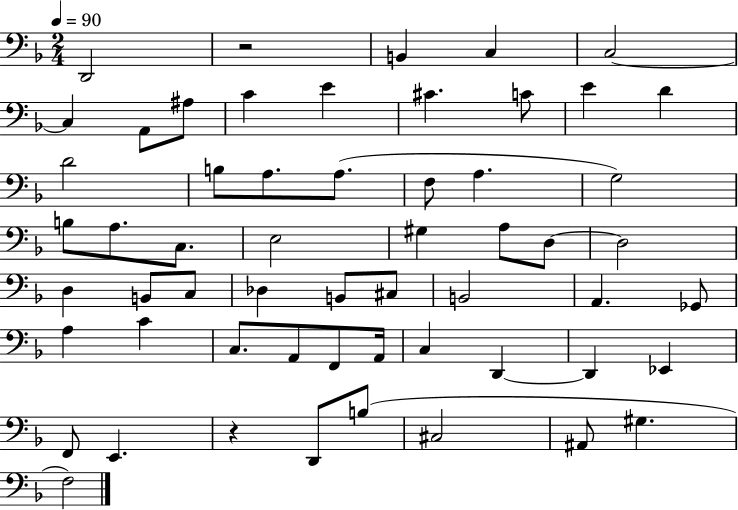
{
  \clef bass
  \numericTimeSignature
  \time 2/4
  \key f \major
  \tempo 4 = 90
  d,2 | r2 | b,4 c4 | c2~ | \break c4 a,8 ais8 | c'4 e'4 | cis'4. c'8 | e'4 d'4 | \break d'2 | b8 a8. a8.( | f8 a4. | g2) | \break b8 a8. c8. | e2 | gis4 a8 d8~ | d2 | \break d4 b,8 c8 | des4 b,8 cis8 | b,2 | a,4. ges,8 | \break a4 c'4 | c8. a,8 f,8 a,16 | c4 d,4~ | d,4 ees,4 | \break f,8 e,4. | r4 d,8 b8( | cis2 | ais,8 gis4. | \break f2) | \bar "|."
}